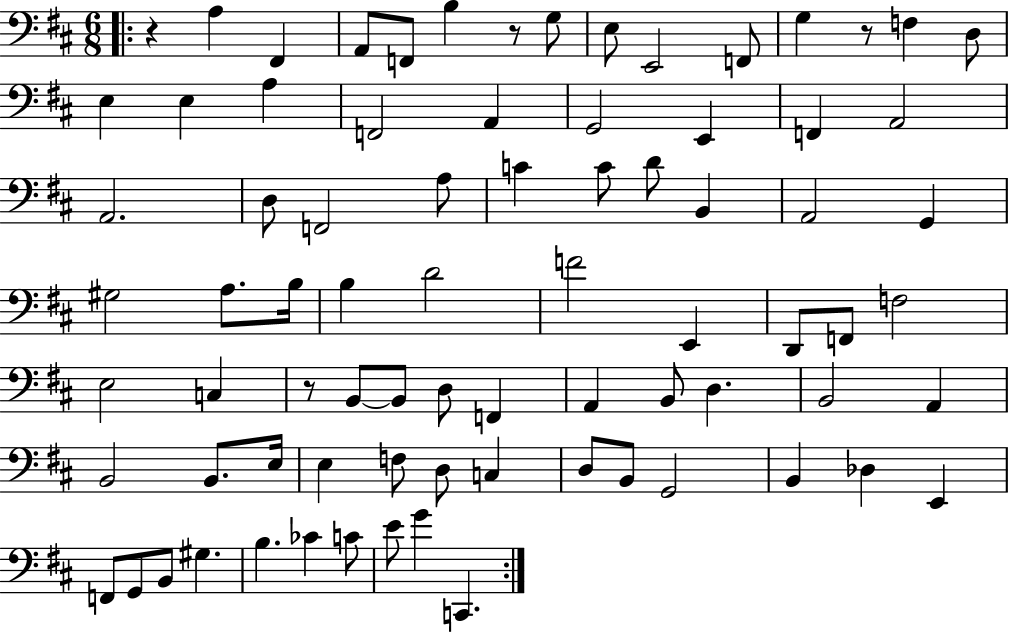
X:1
T:
M:6/8
L:1/8
K:D clef=bass
|: z2 A,2 F,,2 | A,, =F,, B,2 z G, | E, E,,4 =F,, | G,2 z =F,2 D, |
E,2 E,2 A,2 | =F,,4 A,,2 | G,,4 E,,2 | =F,,2 A,,4 |
A,,6 | D, =F,,4 A, | =C2 =C D B,,2 | A,,4 G,,2 |
^G,4 A,3/2 B,/2 | B,2 D4 | =F4 E,,2 | D,, =F,, =F,4 |
E,4 =C,2 | z B,,- B,, D, =F,,2 | A,,2 B,, D,3 | B,,4 A,,2 |
B,,4 B,,3/2 E,/2 | E,2 =F, D, =C,2 | D, B,, G,,4 | B,,2 _D,2 E,,2 |
=F,, G,, B,, ^G,3 | B,3 _C2 =C | E G2 =C,,3 :|